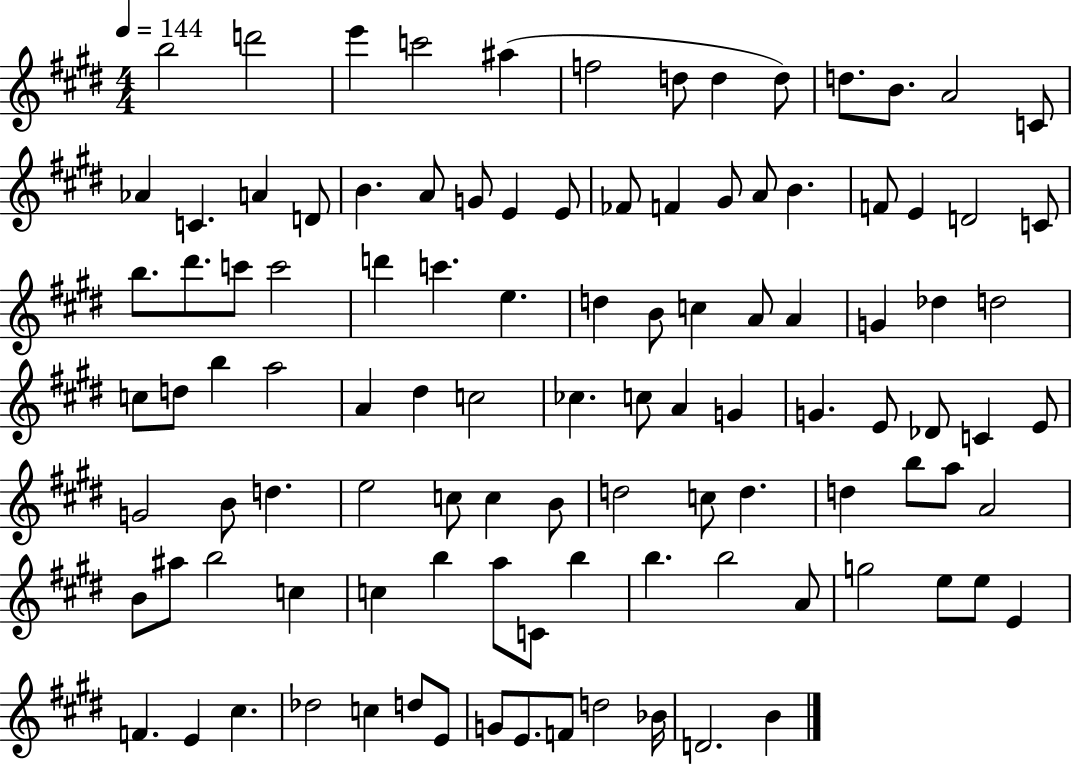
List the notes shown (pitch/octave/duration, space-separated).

B5/h D6/h E6/q C6/h A#5/q F5/h D5/e D5/q D5/e D5/e. B4/e. A4/h C4/e Ab4/q C4/q. A4/q D4/e B4/q. A4/e G4/e E4/q E4/e Fb4/e F4/q G#4/e A4/e B4/q. F4/e E4/q D4/h C4/e B5/e. D#6/e. C6/e C6/h D6/q C6/q. E5/q. D5/q B4/e C5/q A4/e A4/q G4/q Db5/q D5/h C5/e D5/e B5/q A5/h A4/q D#5/q C5/h Cb5/q. C5/e A4/q G4/q G4/q. E4/e Db4/e C4/q E4/e G4/h B4/e D5/q. E5/h C5/e C5/q B4/e D5/h C5/e D5/q. D5/q B5/e A5/e A4/h B4/e A#5/e B5/h C5/q C5/q B5/q A5/e C4/e B5/q B5/q. B5/h A4/e G5/h E5/e E5/e E4/q F4/q. E4/q C#5/q. Db5/h C5/q D5/e E4/e G4/e E4/e. F4/e D5/h Bb4/s D4/h. B4/q